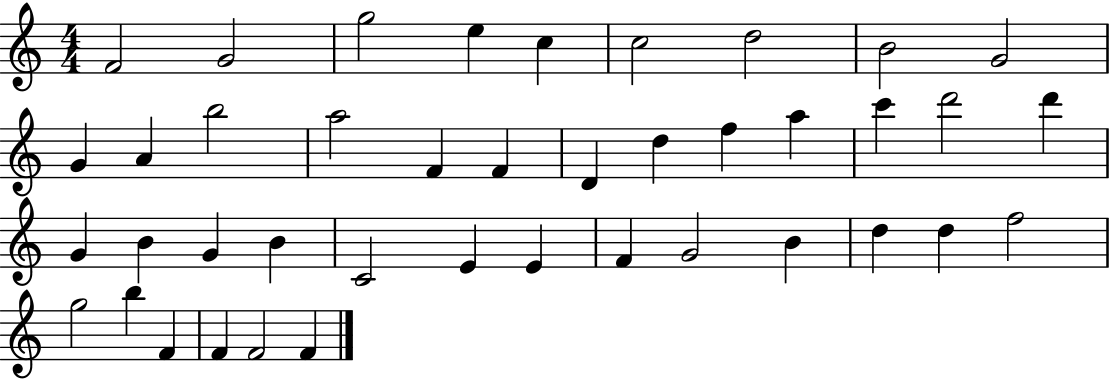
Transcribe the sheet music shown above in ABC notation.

X:1
T:
M:4/4
L:1/8
K:C
F4 G4 | g4 e2 c2 | c4 d4 | B4 G4 |
G2 A2 b4 | a4 F2 F2 | D2 d2 f2 a2 | c'2 d'4 d'2 |
G2 B2 G2 B2 | C4 E2 E2 | F2 G4 B2 | d2 d2 f4 |
g4 b2 F2 | F2 F4 F2 |]